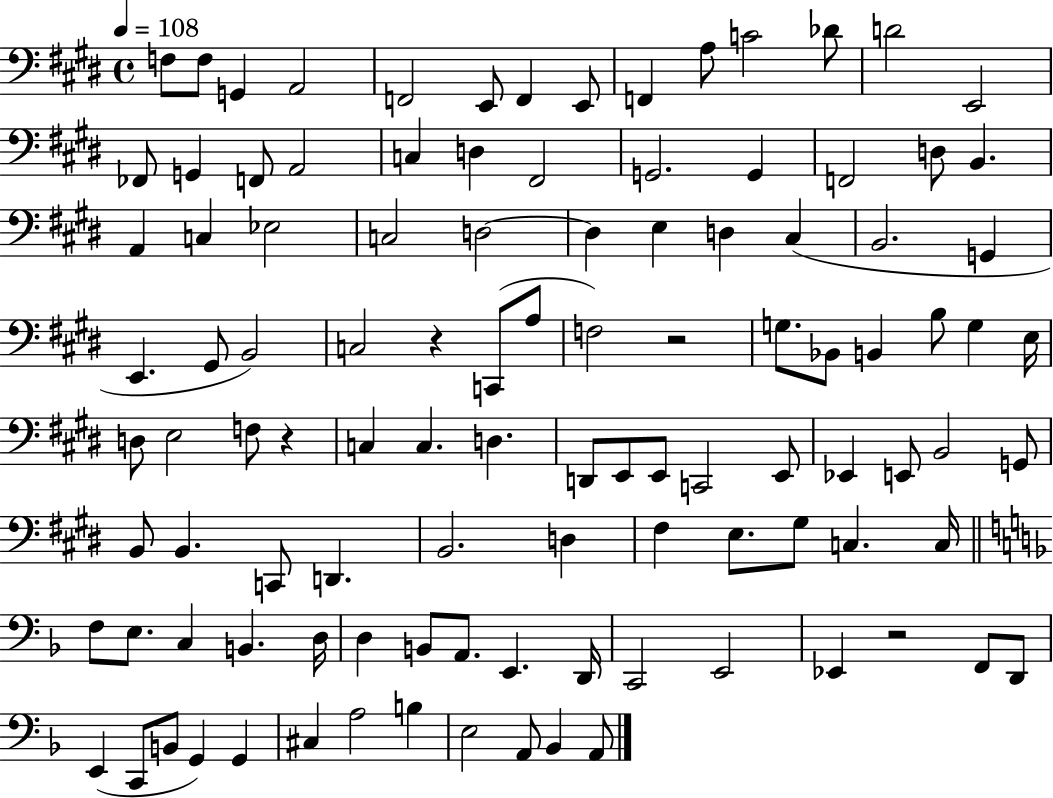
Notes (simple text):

F3/e F3/e G2/q A2/h F2/h E2/e F2/q E2/e F2/q A3/e C4/h Db4/e D4/h E2/h Fb2/e G2/q F2/e A2/h C3/q D3/q F#2/h G2/h. G2/q F2/h D3/e B2/q. A2/q C3/q Eb3/h C3/h D3/h D3/q E3/q D3/q C#3/q B2/h. G2/q E2/q. G#2/e B2/h C3/h R/q C2/e A3/e F3/h R/h G3/e. Bb2/e B2/q B3/e G3/q E3/s D3/e E3/h F3/e R/q C3/q C3/q. D3/q. D2/e E2/e E2/e C2/h E2/e Eb2/q E2/e B2/h G2/e B2/e B2/q. C2/e D2/q. B2/h. D3/q F#3/q E3/e. G#3/e C3/q. C3/s F3/e E3/e. C3/q B2/q. D3/s D3/q B2/e A2/e. E2/q. D2/s C2/h E2/h Eb2/q R/h F2/e D2/e E2/q C2/e B2/e G2/q G2/q C#3/q A3/h B3/q E3/h A2/e Bb2/q A2/e